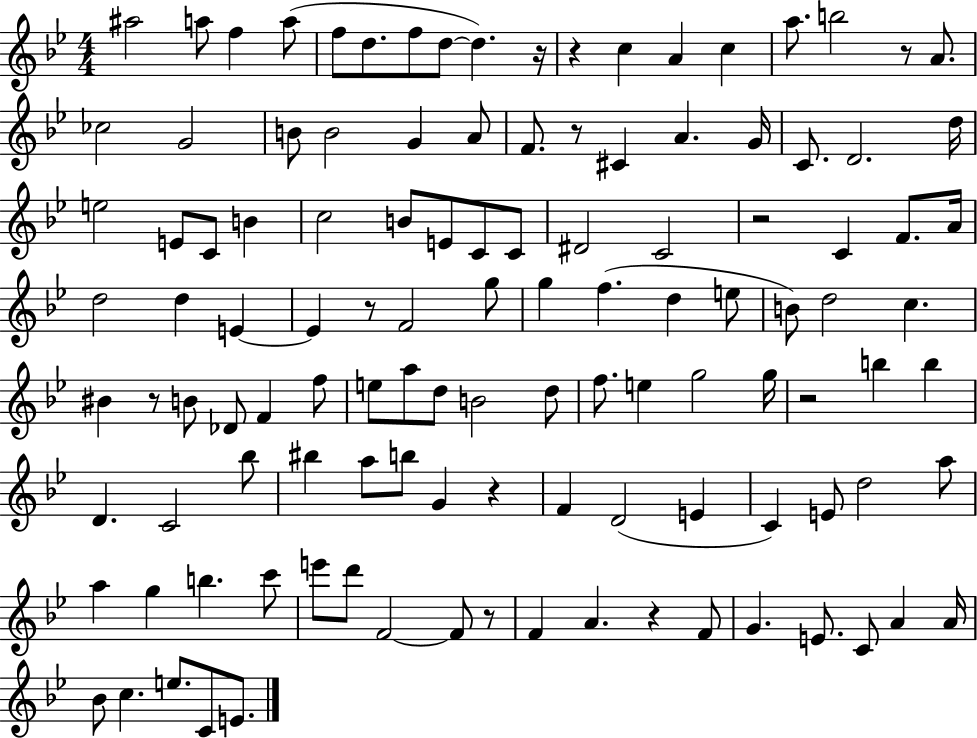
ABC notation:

X:1
T:
M:4/4
L:1/8
K:Bb
^a4 =a f2 (=a | f d3/2 f d- d3) z/2 | z2 c2 A2 c2 | a3/2 =b4 z A3/2 |
_c4 G4 | =B =B4 G2 A | F3/2 z ^C2 A3 G/2 | C3/2 D6 d/2 |
=e4 =E C =B2 | c4 =B =E C C | ^D4 C4 | z4 C2 F3/2 A/2 |
d4 d2 =E2- | =E2 z F4 g | g2 (f3 d2 =e | =B) d4 c3 |
^B2 z =B _D F2 f | =e a d =B4 d | f3/2 =e2 g4 g/2 | z4 =b2 =b2 |
D3 C4 b | ^b2 a =b G2 z2 | F2 (D4 =E2 | C2) =E d4 a |
a2 g2 =b3 c' | =e' d' F4- F z | F2 A3 z2 F | G3 =E3/2 C A2 A/2 |
B c3 =e3/2 C =E3/2 |]